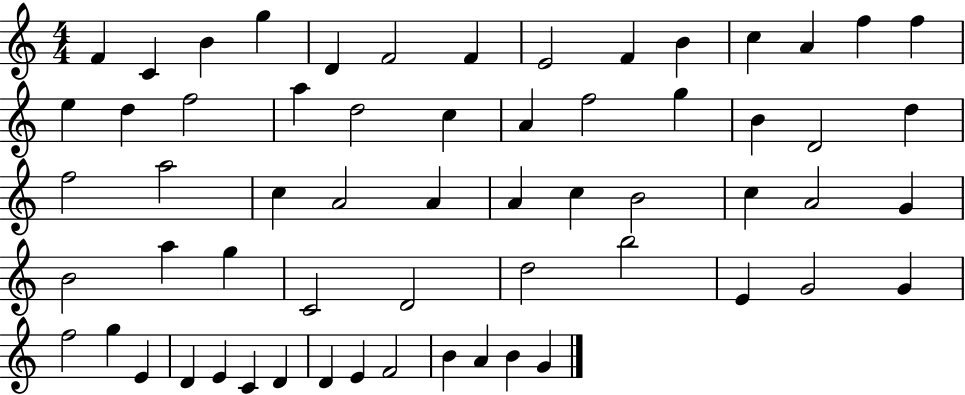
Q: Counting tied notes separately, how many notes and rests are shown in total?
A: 61